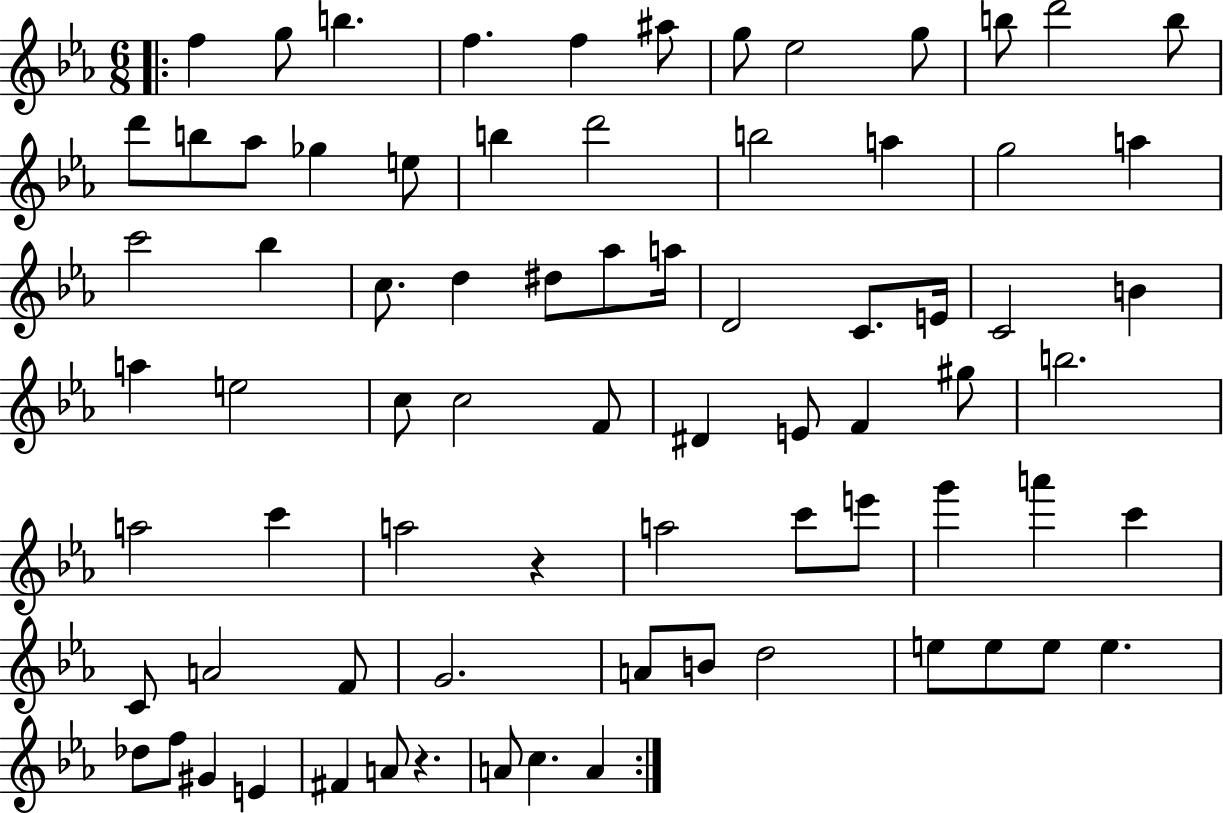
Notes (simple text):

F5/q G5/e B5/q. F5/q. F5/q A#5/e G5/e Eb5/h G5/e B5/e D6/h B5/e D6/e B5/e Ab5/e Gb5/q E5/e B5/q D6/h B5/h A5/q G5/h A5/q C6/h Bb5/q C5/e. D5/q D#5/e Ab5/e A5/s D4/h C4/e. E4/s C4/h B4/q A5/q E5/h C5/e C5/h F4/e D#4/q E4/e F4/q G#5/e B5/h. A5/h C6/q A5/h R/q A5/h C6/e E6/e G6/q A6/q C6/q C4/e A4/h F4/e G4/h. A4/e B4/e D5/h E5/e E5/e E5/e E5/q. Db5/e F5/e G#4/q E4/q F#4/q A4/e R/q. A4/e C5/q. A4/q